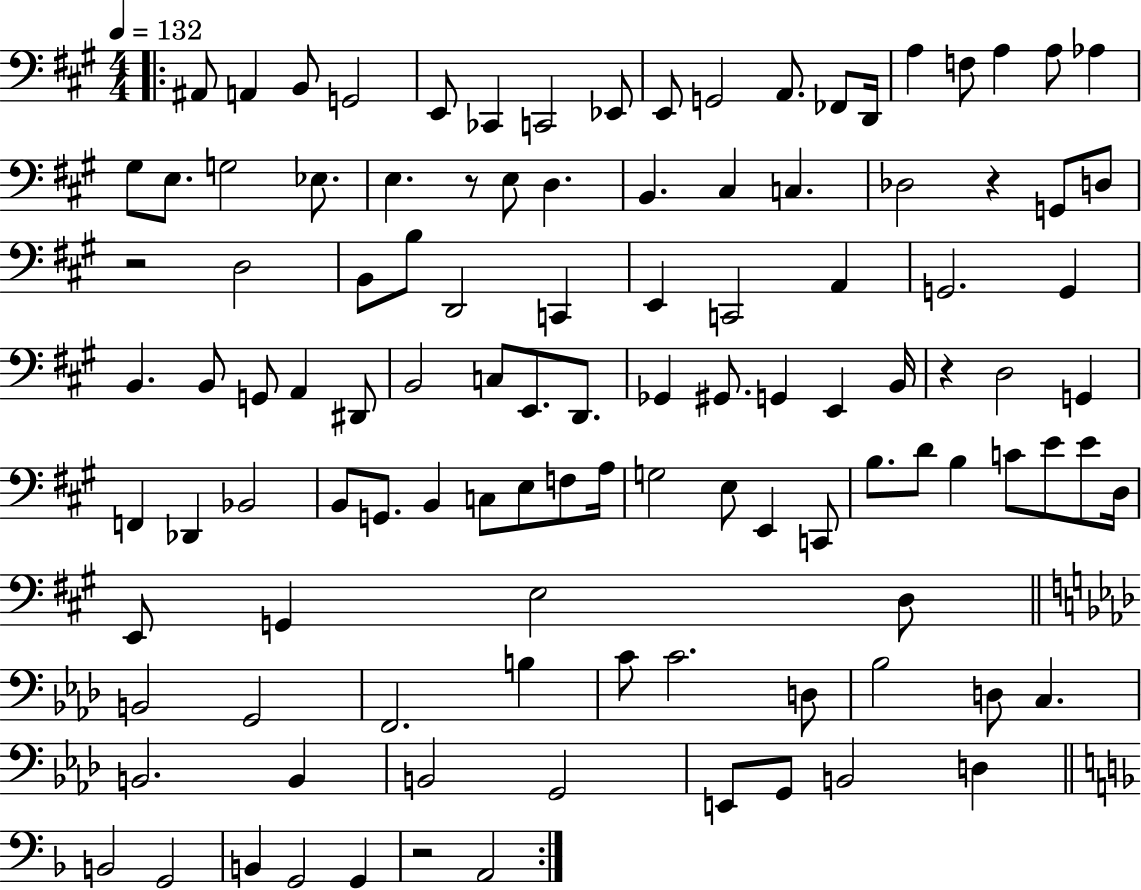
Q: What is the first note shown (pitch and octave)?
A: A#2